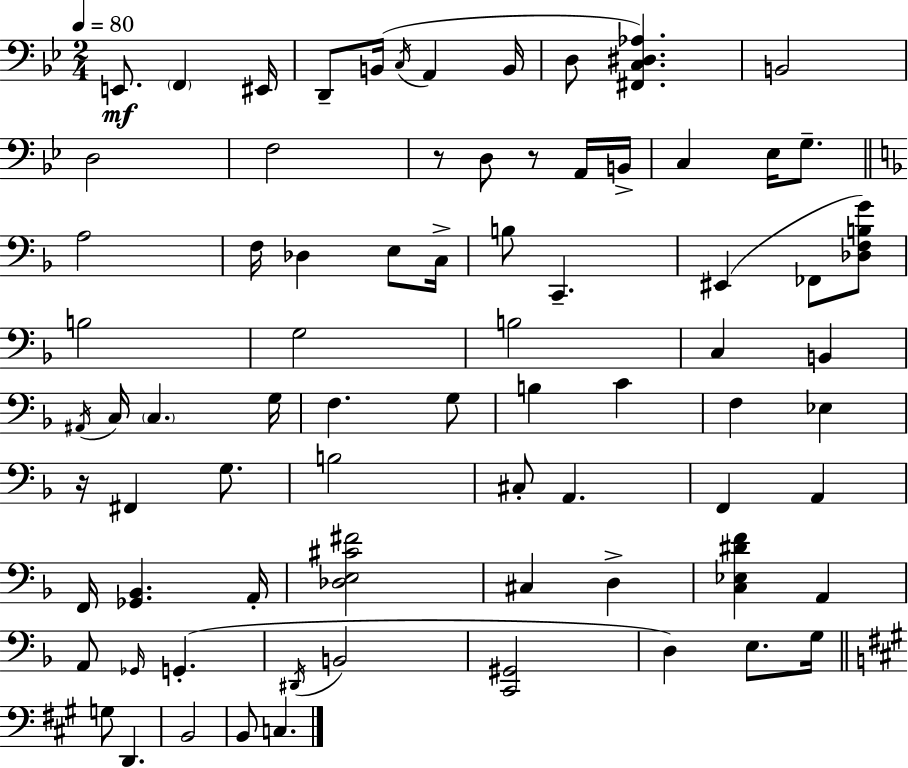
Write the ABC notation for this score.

X:1
T:
M:2/4
L:1/8
Q:1/4=80
K:Bb clef=bass
!mf!=E,,3/2 F,,2 ^E,,/2 | !tenuto!D,, (=B,,/2 {/C,/2} A,,2 =B,,/2 | D, [^F,,C,^D,_A,]3) | =B,,4 |
D,4 | F,4 | z D, z A,,/2 !accent!=B,,/2 | C,2 E,/2 !tenuto!G,3/2 ||
K:F clef=bass
A,4 | F,/2 _D,2 E, !accent!C,/2 | =B, !tenuto!C,,3 | (^E,,2 _F,, [_D,=F,=B,G]) |
=B,4 | G,4 | =B,4 | C,2 =B,,2 |
{/^A,,/2} C,/2 C,3 G,/2 | F,3 G, | =B,2 C2 | F,2 _E,2 |
z/2 ^F,,2 G,3/2 | =B,4 | .^C, A,,3 | F,,2 A,,2 |
F,,/2 [_G,,B,,]3 .A,,/2 | [_D,E,^C^F]4 | ^C,2 !accent!D,2 | [C,_E,^DF]2 A,,2 |
A,, {_G,,/2} (.=G,,3 | {/^D,,/2} =B,,4 | [C,,^G,,]4 | D,2) E,3/2 G,/2 ||
K:A clef=bass
=G, D,,3 | B,,4 | B,, =C,3 |]